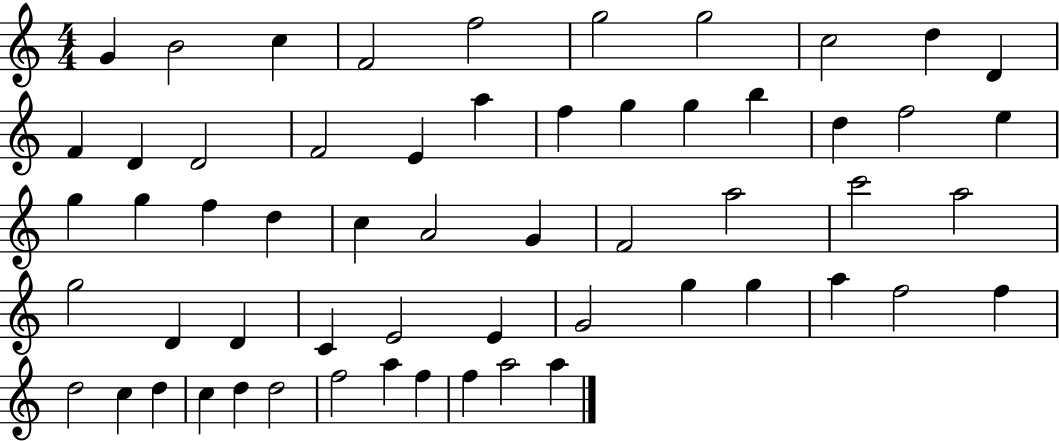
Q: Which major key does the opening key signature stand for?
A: C major